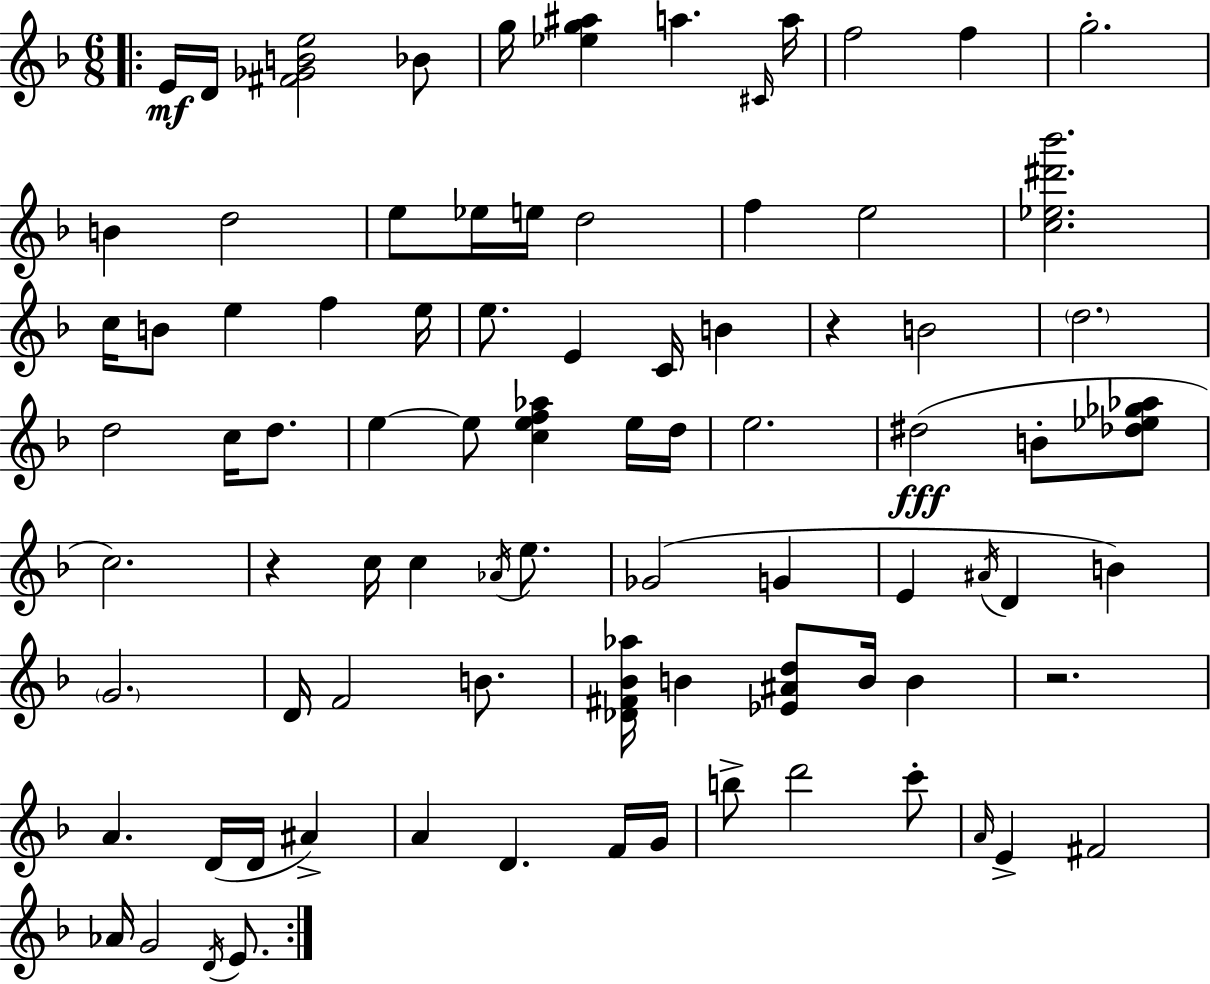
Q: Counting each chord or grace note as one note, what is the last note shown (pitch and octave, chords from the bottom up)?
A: E4